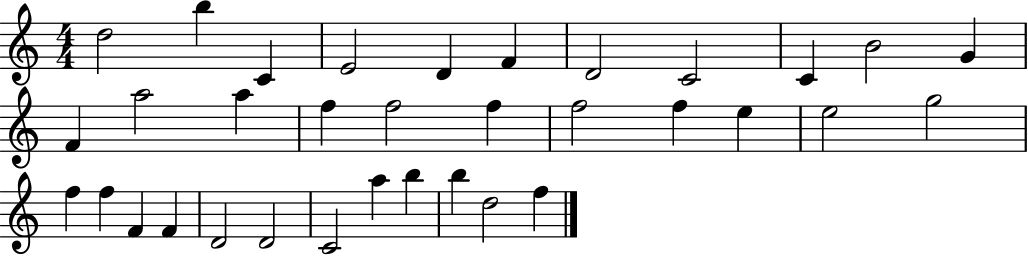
D5/h B5/q C4/q E4/h D4/q F4/q D4/h C4/h C4/q B4/h G4/q F4/q A5/h A5/q F5/q F5/h F5/q F5/h F5/q E5/q E5/h G5/h F5/q F5/q F4/q F4/q D4/h D4/h C4/h A5/q B5/q B5/q D5/h F5/q